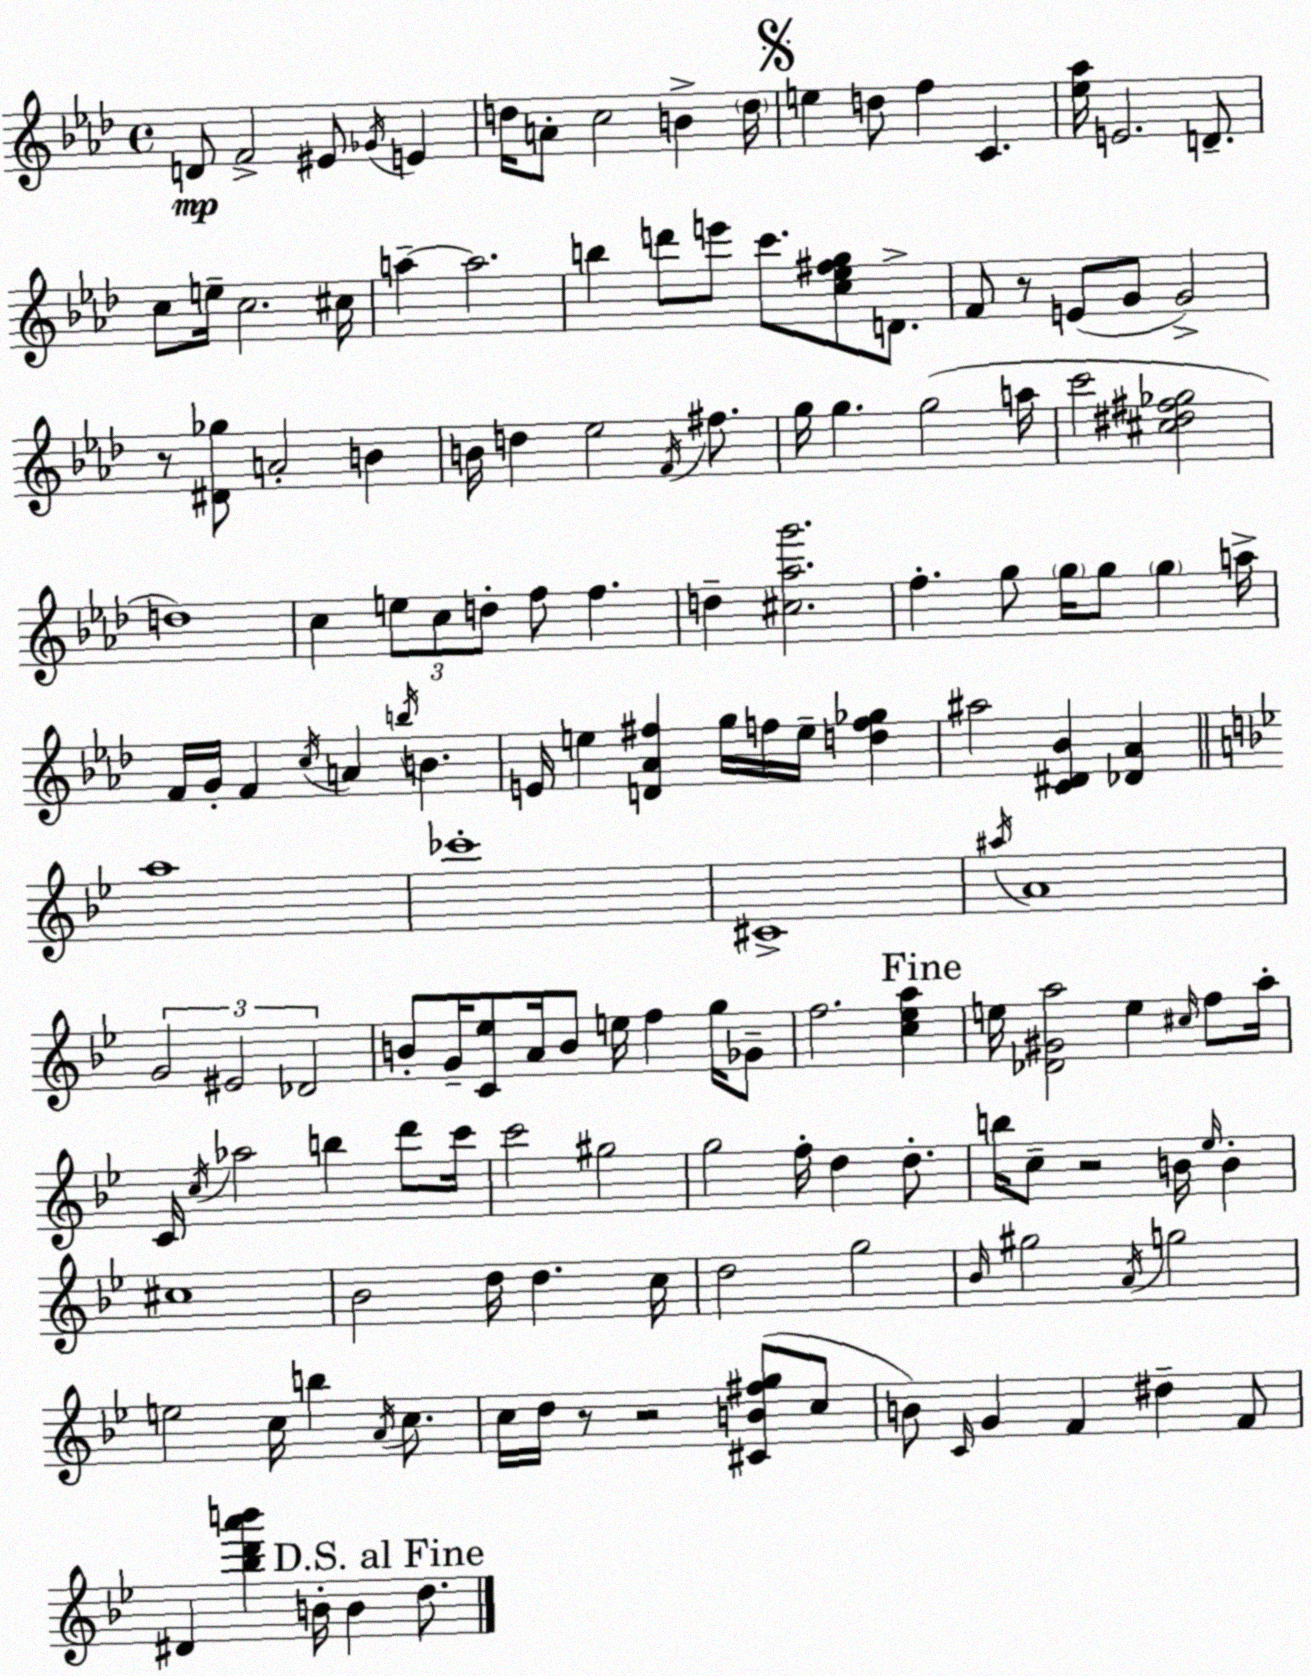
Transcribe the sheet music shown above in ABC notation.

X:1
T:
M:C
L:1/8
K:Fm
!mp!=D !accent!F4 ^E {/_G/2} =E2 | =d/2 .=A c4 !accent!=B2 =d/2 !segno!| =e2 =d f2 C3 | [ea]/2 =E6 !tenuto!=D3/2 |
c !tenuto!=e/2 c6 ^c/2 | !tenuto!=a2- =a6 | =b2 =d' =e' c'3/2 [c_e^fg] !accent!=D3/2 | F z (=E G !accent!G4) |
z [^D_g] .=A4 =B2 | =B/2 =d2 e4 {/F/2} ^f3/2 | g/2 g3 (g4 =a/2 | c'4 [^c^d^f_g]4 |
=d8) | c2 (3=e c .=d f f3 | !tenuto!=d2 [^cag']6 | .f3 g g/2 g g2 !accent!=a/2 |
F/2 .G/2 F2 {/c/2} =A2 {/=b/2} =B3 | =E/2 =e2 [=DA^f]2 g/2 =f/2 !tenuto!=e/2 [=d=f_g]2 | ^a4 [C^DB]2 [_D_A]2 ||
K:Gm
a8 | ._c'8 | !accent!^C8 | {/^a/2} =A8 |
(3G4 ^E4 _D4 | .=B !tenuto!G/2 [Ce] A/2 =B =e/2 f2 g/2 !tenuto!_G | f6 [cea]2 "^Fine"| =e/2 [_D^Ga]4 =e2 {^c/2} f .a/2 |
C/2 {/c/2} _a4 =b2 d' c'/2 | c'4 ^g4 | g4 .f/2 d2 .d3/2 | =b/2 !tenuto!c z4 =B/2 {e/2} .=B2 |
^c8 | B4 d/2 d3 c/2 | d4 g4 | {B/2} ^g4 {/A/2} =g4 |
=e4 c/2 =b2 {/A/2} c3/2 | c/2 d/2 z z4 ([^C=B^fg] =c | =B) {C/2} G2 F2 !tenuto!^d2 F | ^D2 [b=d'a'=b']2 .=B/2 =B2 =d3/2 "^D.S. al Fine"|]